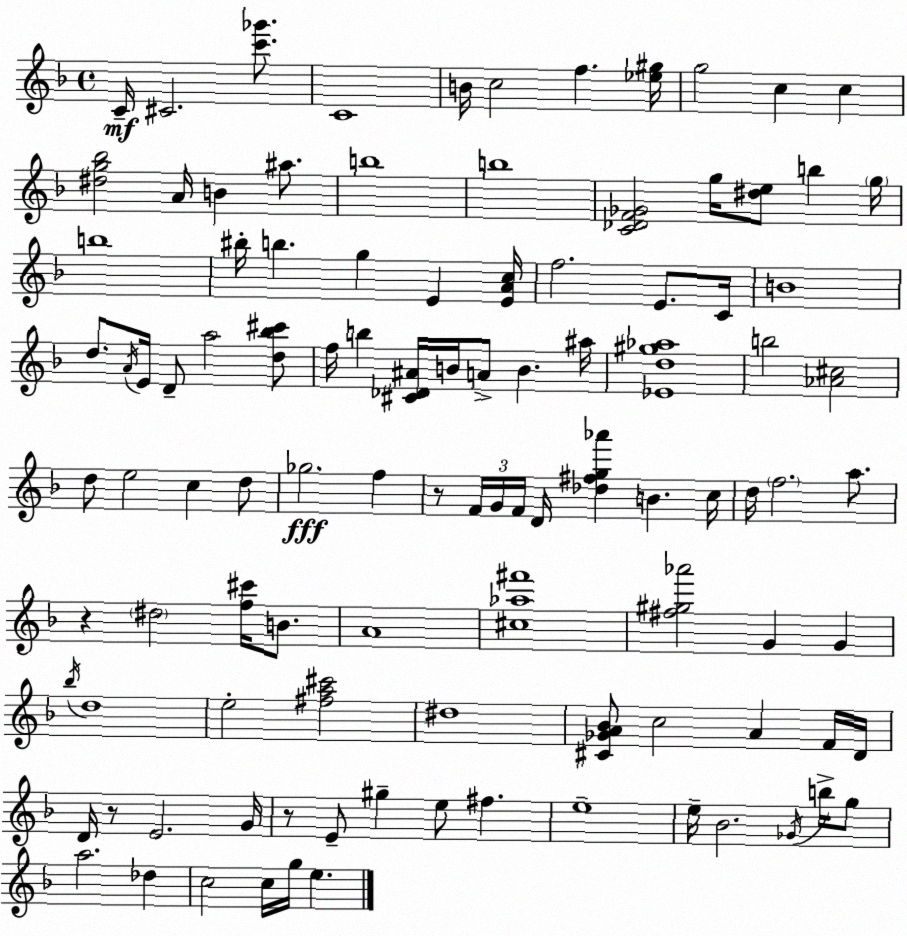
X:1
T:
M:C
L:1/8
K:Dm
!mf!!tenuto!C/2 ^C6 [=c'_g']3/2 | C8 | =B/2 c4 f3 [_e^g]/2 | g4 c2 c2 |
[^dgb]4 A/2 =B2 ^a3/2 | =b8 | =b8 | [C_DF_G]4 =g/2 [^de] =b2 =g/2 |
=b8 | .^b/2 =b3 g2 E2 [EAc]/2 | f6 E3/2 C/2 | =B8 |
d3/2 {/A/2} E/2 !tenuto!D a4 [db^c'] | f/2 =b2 [^C_D^A]/2 =B/2 !accent!=A =B3 ^a/2 | [_Ed^g_a]8 | =b4 [_A^c]4 |
d e4 c2 d | !fff!_g6 f2 | z (3F/2 G/2 F/2 D/2 [_d^fg_a']2 =B3 c/2 | d/2 f6 a3/2 |
z2 ^d4 [f^c']/2 =B3/2 | A8 | [^c_a^f']8 | [^f^g_a']4 =G2 =G2 |
{/b/2} d8 | .e4 [^fa^c']4 | ^d8 | [^C_GAB] =c4 A2 F/2 D/2 |
D/2 z E6 G/2 | z !tenuto!E !tenuto!^g2 e ^f3 | !tenuto!e8 | !tenuto!e/2 B6 {/_G/2} !accent!=b/2 =g |
a6 _d2 | c4 c/2 g/2 e3 |]